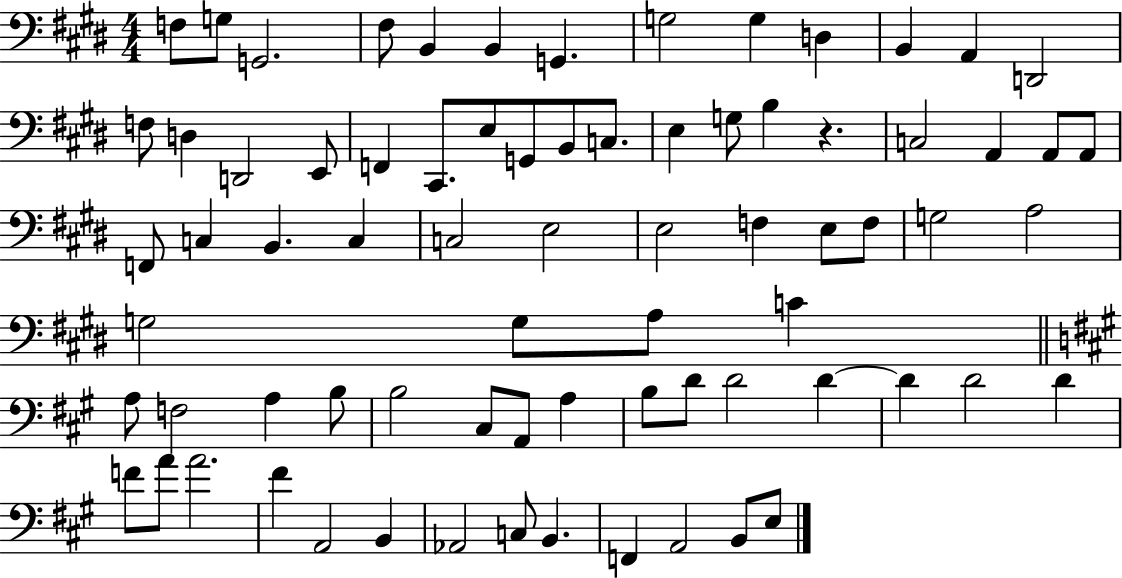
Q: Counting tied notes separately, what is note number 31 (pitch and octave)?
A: F2